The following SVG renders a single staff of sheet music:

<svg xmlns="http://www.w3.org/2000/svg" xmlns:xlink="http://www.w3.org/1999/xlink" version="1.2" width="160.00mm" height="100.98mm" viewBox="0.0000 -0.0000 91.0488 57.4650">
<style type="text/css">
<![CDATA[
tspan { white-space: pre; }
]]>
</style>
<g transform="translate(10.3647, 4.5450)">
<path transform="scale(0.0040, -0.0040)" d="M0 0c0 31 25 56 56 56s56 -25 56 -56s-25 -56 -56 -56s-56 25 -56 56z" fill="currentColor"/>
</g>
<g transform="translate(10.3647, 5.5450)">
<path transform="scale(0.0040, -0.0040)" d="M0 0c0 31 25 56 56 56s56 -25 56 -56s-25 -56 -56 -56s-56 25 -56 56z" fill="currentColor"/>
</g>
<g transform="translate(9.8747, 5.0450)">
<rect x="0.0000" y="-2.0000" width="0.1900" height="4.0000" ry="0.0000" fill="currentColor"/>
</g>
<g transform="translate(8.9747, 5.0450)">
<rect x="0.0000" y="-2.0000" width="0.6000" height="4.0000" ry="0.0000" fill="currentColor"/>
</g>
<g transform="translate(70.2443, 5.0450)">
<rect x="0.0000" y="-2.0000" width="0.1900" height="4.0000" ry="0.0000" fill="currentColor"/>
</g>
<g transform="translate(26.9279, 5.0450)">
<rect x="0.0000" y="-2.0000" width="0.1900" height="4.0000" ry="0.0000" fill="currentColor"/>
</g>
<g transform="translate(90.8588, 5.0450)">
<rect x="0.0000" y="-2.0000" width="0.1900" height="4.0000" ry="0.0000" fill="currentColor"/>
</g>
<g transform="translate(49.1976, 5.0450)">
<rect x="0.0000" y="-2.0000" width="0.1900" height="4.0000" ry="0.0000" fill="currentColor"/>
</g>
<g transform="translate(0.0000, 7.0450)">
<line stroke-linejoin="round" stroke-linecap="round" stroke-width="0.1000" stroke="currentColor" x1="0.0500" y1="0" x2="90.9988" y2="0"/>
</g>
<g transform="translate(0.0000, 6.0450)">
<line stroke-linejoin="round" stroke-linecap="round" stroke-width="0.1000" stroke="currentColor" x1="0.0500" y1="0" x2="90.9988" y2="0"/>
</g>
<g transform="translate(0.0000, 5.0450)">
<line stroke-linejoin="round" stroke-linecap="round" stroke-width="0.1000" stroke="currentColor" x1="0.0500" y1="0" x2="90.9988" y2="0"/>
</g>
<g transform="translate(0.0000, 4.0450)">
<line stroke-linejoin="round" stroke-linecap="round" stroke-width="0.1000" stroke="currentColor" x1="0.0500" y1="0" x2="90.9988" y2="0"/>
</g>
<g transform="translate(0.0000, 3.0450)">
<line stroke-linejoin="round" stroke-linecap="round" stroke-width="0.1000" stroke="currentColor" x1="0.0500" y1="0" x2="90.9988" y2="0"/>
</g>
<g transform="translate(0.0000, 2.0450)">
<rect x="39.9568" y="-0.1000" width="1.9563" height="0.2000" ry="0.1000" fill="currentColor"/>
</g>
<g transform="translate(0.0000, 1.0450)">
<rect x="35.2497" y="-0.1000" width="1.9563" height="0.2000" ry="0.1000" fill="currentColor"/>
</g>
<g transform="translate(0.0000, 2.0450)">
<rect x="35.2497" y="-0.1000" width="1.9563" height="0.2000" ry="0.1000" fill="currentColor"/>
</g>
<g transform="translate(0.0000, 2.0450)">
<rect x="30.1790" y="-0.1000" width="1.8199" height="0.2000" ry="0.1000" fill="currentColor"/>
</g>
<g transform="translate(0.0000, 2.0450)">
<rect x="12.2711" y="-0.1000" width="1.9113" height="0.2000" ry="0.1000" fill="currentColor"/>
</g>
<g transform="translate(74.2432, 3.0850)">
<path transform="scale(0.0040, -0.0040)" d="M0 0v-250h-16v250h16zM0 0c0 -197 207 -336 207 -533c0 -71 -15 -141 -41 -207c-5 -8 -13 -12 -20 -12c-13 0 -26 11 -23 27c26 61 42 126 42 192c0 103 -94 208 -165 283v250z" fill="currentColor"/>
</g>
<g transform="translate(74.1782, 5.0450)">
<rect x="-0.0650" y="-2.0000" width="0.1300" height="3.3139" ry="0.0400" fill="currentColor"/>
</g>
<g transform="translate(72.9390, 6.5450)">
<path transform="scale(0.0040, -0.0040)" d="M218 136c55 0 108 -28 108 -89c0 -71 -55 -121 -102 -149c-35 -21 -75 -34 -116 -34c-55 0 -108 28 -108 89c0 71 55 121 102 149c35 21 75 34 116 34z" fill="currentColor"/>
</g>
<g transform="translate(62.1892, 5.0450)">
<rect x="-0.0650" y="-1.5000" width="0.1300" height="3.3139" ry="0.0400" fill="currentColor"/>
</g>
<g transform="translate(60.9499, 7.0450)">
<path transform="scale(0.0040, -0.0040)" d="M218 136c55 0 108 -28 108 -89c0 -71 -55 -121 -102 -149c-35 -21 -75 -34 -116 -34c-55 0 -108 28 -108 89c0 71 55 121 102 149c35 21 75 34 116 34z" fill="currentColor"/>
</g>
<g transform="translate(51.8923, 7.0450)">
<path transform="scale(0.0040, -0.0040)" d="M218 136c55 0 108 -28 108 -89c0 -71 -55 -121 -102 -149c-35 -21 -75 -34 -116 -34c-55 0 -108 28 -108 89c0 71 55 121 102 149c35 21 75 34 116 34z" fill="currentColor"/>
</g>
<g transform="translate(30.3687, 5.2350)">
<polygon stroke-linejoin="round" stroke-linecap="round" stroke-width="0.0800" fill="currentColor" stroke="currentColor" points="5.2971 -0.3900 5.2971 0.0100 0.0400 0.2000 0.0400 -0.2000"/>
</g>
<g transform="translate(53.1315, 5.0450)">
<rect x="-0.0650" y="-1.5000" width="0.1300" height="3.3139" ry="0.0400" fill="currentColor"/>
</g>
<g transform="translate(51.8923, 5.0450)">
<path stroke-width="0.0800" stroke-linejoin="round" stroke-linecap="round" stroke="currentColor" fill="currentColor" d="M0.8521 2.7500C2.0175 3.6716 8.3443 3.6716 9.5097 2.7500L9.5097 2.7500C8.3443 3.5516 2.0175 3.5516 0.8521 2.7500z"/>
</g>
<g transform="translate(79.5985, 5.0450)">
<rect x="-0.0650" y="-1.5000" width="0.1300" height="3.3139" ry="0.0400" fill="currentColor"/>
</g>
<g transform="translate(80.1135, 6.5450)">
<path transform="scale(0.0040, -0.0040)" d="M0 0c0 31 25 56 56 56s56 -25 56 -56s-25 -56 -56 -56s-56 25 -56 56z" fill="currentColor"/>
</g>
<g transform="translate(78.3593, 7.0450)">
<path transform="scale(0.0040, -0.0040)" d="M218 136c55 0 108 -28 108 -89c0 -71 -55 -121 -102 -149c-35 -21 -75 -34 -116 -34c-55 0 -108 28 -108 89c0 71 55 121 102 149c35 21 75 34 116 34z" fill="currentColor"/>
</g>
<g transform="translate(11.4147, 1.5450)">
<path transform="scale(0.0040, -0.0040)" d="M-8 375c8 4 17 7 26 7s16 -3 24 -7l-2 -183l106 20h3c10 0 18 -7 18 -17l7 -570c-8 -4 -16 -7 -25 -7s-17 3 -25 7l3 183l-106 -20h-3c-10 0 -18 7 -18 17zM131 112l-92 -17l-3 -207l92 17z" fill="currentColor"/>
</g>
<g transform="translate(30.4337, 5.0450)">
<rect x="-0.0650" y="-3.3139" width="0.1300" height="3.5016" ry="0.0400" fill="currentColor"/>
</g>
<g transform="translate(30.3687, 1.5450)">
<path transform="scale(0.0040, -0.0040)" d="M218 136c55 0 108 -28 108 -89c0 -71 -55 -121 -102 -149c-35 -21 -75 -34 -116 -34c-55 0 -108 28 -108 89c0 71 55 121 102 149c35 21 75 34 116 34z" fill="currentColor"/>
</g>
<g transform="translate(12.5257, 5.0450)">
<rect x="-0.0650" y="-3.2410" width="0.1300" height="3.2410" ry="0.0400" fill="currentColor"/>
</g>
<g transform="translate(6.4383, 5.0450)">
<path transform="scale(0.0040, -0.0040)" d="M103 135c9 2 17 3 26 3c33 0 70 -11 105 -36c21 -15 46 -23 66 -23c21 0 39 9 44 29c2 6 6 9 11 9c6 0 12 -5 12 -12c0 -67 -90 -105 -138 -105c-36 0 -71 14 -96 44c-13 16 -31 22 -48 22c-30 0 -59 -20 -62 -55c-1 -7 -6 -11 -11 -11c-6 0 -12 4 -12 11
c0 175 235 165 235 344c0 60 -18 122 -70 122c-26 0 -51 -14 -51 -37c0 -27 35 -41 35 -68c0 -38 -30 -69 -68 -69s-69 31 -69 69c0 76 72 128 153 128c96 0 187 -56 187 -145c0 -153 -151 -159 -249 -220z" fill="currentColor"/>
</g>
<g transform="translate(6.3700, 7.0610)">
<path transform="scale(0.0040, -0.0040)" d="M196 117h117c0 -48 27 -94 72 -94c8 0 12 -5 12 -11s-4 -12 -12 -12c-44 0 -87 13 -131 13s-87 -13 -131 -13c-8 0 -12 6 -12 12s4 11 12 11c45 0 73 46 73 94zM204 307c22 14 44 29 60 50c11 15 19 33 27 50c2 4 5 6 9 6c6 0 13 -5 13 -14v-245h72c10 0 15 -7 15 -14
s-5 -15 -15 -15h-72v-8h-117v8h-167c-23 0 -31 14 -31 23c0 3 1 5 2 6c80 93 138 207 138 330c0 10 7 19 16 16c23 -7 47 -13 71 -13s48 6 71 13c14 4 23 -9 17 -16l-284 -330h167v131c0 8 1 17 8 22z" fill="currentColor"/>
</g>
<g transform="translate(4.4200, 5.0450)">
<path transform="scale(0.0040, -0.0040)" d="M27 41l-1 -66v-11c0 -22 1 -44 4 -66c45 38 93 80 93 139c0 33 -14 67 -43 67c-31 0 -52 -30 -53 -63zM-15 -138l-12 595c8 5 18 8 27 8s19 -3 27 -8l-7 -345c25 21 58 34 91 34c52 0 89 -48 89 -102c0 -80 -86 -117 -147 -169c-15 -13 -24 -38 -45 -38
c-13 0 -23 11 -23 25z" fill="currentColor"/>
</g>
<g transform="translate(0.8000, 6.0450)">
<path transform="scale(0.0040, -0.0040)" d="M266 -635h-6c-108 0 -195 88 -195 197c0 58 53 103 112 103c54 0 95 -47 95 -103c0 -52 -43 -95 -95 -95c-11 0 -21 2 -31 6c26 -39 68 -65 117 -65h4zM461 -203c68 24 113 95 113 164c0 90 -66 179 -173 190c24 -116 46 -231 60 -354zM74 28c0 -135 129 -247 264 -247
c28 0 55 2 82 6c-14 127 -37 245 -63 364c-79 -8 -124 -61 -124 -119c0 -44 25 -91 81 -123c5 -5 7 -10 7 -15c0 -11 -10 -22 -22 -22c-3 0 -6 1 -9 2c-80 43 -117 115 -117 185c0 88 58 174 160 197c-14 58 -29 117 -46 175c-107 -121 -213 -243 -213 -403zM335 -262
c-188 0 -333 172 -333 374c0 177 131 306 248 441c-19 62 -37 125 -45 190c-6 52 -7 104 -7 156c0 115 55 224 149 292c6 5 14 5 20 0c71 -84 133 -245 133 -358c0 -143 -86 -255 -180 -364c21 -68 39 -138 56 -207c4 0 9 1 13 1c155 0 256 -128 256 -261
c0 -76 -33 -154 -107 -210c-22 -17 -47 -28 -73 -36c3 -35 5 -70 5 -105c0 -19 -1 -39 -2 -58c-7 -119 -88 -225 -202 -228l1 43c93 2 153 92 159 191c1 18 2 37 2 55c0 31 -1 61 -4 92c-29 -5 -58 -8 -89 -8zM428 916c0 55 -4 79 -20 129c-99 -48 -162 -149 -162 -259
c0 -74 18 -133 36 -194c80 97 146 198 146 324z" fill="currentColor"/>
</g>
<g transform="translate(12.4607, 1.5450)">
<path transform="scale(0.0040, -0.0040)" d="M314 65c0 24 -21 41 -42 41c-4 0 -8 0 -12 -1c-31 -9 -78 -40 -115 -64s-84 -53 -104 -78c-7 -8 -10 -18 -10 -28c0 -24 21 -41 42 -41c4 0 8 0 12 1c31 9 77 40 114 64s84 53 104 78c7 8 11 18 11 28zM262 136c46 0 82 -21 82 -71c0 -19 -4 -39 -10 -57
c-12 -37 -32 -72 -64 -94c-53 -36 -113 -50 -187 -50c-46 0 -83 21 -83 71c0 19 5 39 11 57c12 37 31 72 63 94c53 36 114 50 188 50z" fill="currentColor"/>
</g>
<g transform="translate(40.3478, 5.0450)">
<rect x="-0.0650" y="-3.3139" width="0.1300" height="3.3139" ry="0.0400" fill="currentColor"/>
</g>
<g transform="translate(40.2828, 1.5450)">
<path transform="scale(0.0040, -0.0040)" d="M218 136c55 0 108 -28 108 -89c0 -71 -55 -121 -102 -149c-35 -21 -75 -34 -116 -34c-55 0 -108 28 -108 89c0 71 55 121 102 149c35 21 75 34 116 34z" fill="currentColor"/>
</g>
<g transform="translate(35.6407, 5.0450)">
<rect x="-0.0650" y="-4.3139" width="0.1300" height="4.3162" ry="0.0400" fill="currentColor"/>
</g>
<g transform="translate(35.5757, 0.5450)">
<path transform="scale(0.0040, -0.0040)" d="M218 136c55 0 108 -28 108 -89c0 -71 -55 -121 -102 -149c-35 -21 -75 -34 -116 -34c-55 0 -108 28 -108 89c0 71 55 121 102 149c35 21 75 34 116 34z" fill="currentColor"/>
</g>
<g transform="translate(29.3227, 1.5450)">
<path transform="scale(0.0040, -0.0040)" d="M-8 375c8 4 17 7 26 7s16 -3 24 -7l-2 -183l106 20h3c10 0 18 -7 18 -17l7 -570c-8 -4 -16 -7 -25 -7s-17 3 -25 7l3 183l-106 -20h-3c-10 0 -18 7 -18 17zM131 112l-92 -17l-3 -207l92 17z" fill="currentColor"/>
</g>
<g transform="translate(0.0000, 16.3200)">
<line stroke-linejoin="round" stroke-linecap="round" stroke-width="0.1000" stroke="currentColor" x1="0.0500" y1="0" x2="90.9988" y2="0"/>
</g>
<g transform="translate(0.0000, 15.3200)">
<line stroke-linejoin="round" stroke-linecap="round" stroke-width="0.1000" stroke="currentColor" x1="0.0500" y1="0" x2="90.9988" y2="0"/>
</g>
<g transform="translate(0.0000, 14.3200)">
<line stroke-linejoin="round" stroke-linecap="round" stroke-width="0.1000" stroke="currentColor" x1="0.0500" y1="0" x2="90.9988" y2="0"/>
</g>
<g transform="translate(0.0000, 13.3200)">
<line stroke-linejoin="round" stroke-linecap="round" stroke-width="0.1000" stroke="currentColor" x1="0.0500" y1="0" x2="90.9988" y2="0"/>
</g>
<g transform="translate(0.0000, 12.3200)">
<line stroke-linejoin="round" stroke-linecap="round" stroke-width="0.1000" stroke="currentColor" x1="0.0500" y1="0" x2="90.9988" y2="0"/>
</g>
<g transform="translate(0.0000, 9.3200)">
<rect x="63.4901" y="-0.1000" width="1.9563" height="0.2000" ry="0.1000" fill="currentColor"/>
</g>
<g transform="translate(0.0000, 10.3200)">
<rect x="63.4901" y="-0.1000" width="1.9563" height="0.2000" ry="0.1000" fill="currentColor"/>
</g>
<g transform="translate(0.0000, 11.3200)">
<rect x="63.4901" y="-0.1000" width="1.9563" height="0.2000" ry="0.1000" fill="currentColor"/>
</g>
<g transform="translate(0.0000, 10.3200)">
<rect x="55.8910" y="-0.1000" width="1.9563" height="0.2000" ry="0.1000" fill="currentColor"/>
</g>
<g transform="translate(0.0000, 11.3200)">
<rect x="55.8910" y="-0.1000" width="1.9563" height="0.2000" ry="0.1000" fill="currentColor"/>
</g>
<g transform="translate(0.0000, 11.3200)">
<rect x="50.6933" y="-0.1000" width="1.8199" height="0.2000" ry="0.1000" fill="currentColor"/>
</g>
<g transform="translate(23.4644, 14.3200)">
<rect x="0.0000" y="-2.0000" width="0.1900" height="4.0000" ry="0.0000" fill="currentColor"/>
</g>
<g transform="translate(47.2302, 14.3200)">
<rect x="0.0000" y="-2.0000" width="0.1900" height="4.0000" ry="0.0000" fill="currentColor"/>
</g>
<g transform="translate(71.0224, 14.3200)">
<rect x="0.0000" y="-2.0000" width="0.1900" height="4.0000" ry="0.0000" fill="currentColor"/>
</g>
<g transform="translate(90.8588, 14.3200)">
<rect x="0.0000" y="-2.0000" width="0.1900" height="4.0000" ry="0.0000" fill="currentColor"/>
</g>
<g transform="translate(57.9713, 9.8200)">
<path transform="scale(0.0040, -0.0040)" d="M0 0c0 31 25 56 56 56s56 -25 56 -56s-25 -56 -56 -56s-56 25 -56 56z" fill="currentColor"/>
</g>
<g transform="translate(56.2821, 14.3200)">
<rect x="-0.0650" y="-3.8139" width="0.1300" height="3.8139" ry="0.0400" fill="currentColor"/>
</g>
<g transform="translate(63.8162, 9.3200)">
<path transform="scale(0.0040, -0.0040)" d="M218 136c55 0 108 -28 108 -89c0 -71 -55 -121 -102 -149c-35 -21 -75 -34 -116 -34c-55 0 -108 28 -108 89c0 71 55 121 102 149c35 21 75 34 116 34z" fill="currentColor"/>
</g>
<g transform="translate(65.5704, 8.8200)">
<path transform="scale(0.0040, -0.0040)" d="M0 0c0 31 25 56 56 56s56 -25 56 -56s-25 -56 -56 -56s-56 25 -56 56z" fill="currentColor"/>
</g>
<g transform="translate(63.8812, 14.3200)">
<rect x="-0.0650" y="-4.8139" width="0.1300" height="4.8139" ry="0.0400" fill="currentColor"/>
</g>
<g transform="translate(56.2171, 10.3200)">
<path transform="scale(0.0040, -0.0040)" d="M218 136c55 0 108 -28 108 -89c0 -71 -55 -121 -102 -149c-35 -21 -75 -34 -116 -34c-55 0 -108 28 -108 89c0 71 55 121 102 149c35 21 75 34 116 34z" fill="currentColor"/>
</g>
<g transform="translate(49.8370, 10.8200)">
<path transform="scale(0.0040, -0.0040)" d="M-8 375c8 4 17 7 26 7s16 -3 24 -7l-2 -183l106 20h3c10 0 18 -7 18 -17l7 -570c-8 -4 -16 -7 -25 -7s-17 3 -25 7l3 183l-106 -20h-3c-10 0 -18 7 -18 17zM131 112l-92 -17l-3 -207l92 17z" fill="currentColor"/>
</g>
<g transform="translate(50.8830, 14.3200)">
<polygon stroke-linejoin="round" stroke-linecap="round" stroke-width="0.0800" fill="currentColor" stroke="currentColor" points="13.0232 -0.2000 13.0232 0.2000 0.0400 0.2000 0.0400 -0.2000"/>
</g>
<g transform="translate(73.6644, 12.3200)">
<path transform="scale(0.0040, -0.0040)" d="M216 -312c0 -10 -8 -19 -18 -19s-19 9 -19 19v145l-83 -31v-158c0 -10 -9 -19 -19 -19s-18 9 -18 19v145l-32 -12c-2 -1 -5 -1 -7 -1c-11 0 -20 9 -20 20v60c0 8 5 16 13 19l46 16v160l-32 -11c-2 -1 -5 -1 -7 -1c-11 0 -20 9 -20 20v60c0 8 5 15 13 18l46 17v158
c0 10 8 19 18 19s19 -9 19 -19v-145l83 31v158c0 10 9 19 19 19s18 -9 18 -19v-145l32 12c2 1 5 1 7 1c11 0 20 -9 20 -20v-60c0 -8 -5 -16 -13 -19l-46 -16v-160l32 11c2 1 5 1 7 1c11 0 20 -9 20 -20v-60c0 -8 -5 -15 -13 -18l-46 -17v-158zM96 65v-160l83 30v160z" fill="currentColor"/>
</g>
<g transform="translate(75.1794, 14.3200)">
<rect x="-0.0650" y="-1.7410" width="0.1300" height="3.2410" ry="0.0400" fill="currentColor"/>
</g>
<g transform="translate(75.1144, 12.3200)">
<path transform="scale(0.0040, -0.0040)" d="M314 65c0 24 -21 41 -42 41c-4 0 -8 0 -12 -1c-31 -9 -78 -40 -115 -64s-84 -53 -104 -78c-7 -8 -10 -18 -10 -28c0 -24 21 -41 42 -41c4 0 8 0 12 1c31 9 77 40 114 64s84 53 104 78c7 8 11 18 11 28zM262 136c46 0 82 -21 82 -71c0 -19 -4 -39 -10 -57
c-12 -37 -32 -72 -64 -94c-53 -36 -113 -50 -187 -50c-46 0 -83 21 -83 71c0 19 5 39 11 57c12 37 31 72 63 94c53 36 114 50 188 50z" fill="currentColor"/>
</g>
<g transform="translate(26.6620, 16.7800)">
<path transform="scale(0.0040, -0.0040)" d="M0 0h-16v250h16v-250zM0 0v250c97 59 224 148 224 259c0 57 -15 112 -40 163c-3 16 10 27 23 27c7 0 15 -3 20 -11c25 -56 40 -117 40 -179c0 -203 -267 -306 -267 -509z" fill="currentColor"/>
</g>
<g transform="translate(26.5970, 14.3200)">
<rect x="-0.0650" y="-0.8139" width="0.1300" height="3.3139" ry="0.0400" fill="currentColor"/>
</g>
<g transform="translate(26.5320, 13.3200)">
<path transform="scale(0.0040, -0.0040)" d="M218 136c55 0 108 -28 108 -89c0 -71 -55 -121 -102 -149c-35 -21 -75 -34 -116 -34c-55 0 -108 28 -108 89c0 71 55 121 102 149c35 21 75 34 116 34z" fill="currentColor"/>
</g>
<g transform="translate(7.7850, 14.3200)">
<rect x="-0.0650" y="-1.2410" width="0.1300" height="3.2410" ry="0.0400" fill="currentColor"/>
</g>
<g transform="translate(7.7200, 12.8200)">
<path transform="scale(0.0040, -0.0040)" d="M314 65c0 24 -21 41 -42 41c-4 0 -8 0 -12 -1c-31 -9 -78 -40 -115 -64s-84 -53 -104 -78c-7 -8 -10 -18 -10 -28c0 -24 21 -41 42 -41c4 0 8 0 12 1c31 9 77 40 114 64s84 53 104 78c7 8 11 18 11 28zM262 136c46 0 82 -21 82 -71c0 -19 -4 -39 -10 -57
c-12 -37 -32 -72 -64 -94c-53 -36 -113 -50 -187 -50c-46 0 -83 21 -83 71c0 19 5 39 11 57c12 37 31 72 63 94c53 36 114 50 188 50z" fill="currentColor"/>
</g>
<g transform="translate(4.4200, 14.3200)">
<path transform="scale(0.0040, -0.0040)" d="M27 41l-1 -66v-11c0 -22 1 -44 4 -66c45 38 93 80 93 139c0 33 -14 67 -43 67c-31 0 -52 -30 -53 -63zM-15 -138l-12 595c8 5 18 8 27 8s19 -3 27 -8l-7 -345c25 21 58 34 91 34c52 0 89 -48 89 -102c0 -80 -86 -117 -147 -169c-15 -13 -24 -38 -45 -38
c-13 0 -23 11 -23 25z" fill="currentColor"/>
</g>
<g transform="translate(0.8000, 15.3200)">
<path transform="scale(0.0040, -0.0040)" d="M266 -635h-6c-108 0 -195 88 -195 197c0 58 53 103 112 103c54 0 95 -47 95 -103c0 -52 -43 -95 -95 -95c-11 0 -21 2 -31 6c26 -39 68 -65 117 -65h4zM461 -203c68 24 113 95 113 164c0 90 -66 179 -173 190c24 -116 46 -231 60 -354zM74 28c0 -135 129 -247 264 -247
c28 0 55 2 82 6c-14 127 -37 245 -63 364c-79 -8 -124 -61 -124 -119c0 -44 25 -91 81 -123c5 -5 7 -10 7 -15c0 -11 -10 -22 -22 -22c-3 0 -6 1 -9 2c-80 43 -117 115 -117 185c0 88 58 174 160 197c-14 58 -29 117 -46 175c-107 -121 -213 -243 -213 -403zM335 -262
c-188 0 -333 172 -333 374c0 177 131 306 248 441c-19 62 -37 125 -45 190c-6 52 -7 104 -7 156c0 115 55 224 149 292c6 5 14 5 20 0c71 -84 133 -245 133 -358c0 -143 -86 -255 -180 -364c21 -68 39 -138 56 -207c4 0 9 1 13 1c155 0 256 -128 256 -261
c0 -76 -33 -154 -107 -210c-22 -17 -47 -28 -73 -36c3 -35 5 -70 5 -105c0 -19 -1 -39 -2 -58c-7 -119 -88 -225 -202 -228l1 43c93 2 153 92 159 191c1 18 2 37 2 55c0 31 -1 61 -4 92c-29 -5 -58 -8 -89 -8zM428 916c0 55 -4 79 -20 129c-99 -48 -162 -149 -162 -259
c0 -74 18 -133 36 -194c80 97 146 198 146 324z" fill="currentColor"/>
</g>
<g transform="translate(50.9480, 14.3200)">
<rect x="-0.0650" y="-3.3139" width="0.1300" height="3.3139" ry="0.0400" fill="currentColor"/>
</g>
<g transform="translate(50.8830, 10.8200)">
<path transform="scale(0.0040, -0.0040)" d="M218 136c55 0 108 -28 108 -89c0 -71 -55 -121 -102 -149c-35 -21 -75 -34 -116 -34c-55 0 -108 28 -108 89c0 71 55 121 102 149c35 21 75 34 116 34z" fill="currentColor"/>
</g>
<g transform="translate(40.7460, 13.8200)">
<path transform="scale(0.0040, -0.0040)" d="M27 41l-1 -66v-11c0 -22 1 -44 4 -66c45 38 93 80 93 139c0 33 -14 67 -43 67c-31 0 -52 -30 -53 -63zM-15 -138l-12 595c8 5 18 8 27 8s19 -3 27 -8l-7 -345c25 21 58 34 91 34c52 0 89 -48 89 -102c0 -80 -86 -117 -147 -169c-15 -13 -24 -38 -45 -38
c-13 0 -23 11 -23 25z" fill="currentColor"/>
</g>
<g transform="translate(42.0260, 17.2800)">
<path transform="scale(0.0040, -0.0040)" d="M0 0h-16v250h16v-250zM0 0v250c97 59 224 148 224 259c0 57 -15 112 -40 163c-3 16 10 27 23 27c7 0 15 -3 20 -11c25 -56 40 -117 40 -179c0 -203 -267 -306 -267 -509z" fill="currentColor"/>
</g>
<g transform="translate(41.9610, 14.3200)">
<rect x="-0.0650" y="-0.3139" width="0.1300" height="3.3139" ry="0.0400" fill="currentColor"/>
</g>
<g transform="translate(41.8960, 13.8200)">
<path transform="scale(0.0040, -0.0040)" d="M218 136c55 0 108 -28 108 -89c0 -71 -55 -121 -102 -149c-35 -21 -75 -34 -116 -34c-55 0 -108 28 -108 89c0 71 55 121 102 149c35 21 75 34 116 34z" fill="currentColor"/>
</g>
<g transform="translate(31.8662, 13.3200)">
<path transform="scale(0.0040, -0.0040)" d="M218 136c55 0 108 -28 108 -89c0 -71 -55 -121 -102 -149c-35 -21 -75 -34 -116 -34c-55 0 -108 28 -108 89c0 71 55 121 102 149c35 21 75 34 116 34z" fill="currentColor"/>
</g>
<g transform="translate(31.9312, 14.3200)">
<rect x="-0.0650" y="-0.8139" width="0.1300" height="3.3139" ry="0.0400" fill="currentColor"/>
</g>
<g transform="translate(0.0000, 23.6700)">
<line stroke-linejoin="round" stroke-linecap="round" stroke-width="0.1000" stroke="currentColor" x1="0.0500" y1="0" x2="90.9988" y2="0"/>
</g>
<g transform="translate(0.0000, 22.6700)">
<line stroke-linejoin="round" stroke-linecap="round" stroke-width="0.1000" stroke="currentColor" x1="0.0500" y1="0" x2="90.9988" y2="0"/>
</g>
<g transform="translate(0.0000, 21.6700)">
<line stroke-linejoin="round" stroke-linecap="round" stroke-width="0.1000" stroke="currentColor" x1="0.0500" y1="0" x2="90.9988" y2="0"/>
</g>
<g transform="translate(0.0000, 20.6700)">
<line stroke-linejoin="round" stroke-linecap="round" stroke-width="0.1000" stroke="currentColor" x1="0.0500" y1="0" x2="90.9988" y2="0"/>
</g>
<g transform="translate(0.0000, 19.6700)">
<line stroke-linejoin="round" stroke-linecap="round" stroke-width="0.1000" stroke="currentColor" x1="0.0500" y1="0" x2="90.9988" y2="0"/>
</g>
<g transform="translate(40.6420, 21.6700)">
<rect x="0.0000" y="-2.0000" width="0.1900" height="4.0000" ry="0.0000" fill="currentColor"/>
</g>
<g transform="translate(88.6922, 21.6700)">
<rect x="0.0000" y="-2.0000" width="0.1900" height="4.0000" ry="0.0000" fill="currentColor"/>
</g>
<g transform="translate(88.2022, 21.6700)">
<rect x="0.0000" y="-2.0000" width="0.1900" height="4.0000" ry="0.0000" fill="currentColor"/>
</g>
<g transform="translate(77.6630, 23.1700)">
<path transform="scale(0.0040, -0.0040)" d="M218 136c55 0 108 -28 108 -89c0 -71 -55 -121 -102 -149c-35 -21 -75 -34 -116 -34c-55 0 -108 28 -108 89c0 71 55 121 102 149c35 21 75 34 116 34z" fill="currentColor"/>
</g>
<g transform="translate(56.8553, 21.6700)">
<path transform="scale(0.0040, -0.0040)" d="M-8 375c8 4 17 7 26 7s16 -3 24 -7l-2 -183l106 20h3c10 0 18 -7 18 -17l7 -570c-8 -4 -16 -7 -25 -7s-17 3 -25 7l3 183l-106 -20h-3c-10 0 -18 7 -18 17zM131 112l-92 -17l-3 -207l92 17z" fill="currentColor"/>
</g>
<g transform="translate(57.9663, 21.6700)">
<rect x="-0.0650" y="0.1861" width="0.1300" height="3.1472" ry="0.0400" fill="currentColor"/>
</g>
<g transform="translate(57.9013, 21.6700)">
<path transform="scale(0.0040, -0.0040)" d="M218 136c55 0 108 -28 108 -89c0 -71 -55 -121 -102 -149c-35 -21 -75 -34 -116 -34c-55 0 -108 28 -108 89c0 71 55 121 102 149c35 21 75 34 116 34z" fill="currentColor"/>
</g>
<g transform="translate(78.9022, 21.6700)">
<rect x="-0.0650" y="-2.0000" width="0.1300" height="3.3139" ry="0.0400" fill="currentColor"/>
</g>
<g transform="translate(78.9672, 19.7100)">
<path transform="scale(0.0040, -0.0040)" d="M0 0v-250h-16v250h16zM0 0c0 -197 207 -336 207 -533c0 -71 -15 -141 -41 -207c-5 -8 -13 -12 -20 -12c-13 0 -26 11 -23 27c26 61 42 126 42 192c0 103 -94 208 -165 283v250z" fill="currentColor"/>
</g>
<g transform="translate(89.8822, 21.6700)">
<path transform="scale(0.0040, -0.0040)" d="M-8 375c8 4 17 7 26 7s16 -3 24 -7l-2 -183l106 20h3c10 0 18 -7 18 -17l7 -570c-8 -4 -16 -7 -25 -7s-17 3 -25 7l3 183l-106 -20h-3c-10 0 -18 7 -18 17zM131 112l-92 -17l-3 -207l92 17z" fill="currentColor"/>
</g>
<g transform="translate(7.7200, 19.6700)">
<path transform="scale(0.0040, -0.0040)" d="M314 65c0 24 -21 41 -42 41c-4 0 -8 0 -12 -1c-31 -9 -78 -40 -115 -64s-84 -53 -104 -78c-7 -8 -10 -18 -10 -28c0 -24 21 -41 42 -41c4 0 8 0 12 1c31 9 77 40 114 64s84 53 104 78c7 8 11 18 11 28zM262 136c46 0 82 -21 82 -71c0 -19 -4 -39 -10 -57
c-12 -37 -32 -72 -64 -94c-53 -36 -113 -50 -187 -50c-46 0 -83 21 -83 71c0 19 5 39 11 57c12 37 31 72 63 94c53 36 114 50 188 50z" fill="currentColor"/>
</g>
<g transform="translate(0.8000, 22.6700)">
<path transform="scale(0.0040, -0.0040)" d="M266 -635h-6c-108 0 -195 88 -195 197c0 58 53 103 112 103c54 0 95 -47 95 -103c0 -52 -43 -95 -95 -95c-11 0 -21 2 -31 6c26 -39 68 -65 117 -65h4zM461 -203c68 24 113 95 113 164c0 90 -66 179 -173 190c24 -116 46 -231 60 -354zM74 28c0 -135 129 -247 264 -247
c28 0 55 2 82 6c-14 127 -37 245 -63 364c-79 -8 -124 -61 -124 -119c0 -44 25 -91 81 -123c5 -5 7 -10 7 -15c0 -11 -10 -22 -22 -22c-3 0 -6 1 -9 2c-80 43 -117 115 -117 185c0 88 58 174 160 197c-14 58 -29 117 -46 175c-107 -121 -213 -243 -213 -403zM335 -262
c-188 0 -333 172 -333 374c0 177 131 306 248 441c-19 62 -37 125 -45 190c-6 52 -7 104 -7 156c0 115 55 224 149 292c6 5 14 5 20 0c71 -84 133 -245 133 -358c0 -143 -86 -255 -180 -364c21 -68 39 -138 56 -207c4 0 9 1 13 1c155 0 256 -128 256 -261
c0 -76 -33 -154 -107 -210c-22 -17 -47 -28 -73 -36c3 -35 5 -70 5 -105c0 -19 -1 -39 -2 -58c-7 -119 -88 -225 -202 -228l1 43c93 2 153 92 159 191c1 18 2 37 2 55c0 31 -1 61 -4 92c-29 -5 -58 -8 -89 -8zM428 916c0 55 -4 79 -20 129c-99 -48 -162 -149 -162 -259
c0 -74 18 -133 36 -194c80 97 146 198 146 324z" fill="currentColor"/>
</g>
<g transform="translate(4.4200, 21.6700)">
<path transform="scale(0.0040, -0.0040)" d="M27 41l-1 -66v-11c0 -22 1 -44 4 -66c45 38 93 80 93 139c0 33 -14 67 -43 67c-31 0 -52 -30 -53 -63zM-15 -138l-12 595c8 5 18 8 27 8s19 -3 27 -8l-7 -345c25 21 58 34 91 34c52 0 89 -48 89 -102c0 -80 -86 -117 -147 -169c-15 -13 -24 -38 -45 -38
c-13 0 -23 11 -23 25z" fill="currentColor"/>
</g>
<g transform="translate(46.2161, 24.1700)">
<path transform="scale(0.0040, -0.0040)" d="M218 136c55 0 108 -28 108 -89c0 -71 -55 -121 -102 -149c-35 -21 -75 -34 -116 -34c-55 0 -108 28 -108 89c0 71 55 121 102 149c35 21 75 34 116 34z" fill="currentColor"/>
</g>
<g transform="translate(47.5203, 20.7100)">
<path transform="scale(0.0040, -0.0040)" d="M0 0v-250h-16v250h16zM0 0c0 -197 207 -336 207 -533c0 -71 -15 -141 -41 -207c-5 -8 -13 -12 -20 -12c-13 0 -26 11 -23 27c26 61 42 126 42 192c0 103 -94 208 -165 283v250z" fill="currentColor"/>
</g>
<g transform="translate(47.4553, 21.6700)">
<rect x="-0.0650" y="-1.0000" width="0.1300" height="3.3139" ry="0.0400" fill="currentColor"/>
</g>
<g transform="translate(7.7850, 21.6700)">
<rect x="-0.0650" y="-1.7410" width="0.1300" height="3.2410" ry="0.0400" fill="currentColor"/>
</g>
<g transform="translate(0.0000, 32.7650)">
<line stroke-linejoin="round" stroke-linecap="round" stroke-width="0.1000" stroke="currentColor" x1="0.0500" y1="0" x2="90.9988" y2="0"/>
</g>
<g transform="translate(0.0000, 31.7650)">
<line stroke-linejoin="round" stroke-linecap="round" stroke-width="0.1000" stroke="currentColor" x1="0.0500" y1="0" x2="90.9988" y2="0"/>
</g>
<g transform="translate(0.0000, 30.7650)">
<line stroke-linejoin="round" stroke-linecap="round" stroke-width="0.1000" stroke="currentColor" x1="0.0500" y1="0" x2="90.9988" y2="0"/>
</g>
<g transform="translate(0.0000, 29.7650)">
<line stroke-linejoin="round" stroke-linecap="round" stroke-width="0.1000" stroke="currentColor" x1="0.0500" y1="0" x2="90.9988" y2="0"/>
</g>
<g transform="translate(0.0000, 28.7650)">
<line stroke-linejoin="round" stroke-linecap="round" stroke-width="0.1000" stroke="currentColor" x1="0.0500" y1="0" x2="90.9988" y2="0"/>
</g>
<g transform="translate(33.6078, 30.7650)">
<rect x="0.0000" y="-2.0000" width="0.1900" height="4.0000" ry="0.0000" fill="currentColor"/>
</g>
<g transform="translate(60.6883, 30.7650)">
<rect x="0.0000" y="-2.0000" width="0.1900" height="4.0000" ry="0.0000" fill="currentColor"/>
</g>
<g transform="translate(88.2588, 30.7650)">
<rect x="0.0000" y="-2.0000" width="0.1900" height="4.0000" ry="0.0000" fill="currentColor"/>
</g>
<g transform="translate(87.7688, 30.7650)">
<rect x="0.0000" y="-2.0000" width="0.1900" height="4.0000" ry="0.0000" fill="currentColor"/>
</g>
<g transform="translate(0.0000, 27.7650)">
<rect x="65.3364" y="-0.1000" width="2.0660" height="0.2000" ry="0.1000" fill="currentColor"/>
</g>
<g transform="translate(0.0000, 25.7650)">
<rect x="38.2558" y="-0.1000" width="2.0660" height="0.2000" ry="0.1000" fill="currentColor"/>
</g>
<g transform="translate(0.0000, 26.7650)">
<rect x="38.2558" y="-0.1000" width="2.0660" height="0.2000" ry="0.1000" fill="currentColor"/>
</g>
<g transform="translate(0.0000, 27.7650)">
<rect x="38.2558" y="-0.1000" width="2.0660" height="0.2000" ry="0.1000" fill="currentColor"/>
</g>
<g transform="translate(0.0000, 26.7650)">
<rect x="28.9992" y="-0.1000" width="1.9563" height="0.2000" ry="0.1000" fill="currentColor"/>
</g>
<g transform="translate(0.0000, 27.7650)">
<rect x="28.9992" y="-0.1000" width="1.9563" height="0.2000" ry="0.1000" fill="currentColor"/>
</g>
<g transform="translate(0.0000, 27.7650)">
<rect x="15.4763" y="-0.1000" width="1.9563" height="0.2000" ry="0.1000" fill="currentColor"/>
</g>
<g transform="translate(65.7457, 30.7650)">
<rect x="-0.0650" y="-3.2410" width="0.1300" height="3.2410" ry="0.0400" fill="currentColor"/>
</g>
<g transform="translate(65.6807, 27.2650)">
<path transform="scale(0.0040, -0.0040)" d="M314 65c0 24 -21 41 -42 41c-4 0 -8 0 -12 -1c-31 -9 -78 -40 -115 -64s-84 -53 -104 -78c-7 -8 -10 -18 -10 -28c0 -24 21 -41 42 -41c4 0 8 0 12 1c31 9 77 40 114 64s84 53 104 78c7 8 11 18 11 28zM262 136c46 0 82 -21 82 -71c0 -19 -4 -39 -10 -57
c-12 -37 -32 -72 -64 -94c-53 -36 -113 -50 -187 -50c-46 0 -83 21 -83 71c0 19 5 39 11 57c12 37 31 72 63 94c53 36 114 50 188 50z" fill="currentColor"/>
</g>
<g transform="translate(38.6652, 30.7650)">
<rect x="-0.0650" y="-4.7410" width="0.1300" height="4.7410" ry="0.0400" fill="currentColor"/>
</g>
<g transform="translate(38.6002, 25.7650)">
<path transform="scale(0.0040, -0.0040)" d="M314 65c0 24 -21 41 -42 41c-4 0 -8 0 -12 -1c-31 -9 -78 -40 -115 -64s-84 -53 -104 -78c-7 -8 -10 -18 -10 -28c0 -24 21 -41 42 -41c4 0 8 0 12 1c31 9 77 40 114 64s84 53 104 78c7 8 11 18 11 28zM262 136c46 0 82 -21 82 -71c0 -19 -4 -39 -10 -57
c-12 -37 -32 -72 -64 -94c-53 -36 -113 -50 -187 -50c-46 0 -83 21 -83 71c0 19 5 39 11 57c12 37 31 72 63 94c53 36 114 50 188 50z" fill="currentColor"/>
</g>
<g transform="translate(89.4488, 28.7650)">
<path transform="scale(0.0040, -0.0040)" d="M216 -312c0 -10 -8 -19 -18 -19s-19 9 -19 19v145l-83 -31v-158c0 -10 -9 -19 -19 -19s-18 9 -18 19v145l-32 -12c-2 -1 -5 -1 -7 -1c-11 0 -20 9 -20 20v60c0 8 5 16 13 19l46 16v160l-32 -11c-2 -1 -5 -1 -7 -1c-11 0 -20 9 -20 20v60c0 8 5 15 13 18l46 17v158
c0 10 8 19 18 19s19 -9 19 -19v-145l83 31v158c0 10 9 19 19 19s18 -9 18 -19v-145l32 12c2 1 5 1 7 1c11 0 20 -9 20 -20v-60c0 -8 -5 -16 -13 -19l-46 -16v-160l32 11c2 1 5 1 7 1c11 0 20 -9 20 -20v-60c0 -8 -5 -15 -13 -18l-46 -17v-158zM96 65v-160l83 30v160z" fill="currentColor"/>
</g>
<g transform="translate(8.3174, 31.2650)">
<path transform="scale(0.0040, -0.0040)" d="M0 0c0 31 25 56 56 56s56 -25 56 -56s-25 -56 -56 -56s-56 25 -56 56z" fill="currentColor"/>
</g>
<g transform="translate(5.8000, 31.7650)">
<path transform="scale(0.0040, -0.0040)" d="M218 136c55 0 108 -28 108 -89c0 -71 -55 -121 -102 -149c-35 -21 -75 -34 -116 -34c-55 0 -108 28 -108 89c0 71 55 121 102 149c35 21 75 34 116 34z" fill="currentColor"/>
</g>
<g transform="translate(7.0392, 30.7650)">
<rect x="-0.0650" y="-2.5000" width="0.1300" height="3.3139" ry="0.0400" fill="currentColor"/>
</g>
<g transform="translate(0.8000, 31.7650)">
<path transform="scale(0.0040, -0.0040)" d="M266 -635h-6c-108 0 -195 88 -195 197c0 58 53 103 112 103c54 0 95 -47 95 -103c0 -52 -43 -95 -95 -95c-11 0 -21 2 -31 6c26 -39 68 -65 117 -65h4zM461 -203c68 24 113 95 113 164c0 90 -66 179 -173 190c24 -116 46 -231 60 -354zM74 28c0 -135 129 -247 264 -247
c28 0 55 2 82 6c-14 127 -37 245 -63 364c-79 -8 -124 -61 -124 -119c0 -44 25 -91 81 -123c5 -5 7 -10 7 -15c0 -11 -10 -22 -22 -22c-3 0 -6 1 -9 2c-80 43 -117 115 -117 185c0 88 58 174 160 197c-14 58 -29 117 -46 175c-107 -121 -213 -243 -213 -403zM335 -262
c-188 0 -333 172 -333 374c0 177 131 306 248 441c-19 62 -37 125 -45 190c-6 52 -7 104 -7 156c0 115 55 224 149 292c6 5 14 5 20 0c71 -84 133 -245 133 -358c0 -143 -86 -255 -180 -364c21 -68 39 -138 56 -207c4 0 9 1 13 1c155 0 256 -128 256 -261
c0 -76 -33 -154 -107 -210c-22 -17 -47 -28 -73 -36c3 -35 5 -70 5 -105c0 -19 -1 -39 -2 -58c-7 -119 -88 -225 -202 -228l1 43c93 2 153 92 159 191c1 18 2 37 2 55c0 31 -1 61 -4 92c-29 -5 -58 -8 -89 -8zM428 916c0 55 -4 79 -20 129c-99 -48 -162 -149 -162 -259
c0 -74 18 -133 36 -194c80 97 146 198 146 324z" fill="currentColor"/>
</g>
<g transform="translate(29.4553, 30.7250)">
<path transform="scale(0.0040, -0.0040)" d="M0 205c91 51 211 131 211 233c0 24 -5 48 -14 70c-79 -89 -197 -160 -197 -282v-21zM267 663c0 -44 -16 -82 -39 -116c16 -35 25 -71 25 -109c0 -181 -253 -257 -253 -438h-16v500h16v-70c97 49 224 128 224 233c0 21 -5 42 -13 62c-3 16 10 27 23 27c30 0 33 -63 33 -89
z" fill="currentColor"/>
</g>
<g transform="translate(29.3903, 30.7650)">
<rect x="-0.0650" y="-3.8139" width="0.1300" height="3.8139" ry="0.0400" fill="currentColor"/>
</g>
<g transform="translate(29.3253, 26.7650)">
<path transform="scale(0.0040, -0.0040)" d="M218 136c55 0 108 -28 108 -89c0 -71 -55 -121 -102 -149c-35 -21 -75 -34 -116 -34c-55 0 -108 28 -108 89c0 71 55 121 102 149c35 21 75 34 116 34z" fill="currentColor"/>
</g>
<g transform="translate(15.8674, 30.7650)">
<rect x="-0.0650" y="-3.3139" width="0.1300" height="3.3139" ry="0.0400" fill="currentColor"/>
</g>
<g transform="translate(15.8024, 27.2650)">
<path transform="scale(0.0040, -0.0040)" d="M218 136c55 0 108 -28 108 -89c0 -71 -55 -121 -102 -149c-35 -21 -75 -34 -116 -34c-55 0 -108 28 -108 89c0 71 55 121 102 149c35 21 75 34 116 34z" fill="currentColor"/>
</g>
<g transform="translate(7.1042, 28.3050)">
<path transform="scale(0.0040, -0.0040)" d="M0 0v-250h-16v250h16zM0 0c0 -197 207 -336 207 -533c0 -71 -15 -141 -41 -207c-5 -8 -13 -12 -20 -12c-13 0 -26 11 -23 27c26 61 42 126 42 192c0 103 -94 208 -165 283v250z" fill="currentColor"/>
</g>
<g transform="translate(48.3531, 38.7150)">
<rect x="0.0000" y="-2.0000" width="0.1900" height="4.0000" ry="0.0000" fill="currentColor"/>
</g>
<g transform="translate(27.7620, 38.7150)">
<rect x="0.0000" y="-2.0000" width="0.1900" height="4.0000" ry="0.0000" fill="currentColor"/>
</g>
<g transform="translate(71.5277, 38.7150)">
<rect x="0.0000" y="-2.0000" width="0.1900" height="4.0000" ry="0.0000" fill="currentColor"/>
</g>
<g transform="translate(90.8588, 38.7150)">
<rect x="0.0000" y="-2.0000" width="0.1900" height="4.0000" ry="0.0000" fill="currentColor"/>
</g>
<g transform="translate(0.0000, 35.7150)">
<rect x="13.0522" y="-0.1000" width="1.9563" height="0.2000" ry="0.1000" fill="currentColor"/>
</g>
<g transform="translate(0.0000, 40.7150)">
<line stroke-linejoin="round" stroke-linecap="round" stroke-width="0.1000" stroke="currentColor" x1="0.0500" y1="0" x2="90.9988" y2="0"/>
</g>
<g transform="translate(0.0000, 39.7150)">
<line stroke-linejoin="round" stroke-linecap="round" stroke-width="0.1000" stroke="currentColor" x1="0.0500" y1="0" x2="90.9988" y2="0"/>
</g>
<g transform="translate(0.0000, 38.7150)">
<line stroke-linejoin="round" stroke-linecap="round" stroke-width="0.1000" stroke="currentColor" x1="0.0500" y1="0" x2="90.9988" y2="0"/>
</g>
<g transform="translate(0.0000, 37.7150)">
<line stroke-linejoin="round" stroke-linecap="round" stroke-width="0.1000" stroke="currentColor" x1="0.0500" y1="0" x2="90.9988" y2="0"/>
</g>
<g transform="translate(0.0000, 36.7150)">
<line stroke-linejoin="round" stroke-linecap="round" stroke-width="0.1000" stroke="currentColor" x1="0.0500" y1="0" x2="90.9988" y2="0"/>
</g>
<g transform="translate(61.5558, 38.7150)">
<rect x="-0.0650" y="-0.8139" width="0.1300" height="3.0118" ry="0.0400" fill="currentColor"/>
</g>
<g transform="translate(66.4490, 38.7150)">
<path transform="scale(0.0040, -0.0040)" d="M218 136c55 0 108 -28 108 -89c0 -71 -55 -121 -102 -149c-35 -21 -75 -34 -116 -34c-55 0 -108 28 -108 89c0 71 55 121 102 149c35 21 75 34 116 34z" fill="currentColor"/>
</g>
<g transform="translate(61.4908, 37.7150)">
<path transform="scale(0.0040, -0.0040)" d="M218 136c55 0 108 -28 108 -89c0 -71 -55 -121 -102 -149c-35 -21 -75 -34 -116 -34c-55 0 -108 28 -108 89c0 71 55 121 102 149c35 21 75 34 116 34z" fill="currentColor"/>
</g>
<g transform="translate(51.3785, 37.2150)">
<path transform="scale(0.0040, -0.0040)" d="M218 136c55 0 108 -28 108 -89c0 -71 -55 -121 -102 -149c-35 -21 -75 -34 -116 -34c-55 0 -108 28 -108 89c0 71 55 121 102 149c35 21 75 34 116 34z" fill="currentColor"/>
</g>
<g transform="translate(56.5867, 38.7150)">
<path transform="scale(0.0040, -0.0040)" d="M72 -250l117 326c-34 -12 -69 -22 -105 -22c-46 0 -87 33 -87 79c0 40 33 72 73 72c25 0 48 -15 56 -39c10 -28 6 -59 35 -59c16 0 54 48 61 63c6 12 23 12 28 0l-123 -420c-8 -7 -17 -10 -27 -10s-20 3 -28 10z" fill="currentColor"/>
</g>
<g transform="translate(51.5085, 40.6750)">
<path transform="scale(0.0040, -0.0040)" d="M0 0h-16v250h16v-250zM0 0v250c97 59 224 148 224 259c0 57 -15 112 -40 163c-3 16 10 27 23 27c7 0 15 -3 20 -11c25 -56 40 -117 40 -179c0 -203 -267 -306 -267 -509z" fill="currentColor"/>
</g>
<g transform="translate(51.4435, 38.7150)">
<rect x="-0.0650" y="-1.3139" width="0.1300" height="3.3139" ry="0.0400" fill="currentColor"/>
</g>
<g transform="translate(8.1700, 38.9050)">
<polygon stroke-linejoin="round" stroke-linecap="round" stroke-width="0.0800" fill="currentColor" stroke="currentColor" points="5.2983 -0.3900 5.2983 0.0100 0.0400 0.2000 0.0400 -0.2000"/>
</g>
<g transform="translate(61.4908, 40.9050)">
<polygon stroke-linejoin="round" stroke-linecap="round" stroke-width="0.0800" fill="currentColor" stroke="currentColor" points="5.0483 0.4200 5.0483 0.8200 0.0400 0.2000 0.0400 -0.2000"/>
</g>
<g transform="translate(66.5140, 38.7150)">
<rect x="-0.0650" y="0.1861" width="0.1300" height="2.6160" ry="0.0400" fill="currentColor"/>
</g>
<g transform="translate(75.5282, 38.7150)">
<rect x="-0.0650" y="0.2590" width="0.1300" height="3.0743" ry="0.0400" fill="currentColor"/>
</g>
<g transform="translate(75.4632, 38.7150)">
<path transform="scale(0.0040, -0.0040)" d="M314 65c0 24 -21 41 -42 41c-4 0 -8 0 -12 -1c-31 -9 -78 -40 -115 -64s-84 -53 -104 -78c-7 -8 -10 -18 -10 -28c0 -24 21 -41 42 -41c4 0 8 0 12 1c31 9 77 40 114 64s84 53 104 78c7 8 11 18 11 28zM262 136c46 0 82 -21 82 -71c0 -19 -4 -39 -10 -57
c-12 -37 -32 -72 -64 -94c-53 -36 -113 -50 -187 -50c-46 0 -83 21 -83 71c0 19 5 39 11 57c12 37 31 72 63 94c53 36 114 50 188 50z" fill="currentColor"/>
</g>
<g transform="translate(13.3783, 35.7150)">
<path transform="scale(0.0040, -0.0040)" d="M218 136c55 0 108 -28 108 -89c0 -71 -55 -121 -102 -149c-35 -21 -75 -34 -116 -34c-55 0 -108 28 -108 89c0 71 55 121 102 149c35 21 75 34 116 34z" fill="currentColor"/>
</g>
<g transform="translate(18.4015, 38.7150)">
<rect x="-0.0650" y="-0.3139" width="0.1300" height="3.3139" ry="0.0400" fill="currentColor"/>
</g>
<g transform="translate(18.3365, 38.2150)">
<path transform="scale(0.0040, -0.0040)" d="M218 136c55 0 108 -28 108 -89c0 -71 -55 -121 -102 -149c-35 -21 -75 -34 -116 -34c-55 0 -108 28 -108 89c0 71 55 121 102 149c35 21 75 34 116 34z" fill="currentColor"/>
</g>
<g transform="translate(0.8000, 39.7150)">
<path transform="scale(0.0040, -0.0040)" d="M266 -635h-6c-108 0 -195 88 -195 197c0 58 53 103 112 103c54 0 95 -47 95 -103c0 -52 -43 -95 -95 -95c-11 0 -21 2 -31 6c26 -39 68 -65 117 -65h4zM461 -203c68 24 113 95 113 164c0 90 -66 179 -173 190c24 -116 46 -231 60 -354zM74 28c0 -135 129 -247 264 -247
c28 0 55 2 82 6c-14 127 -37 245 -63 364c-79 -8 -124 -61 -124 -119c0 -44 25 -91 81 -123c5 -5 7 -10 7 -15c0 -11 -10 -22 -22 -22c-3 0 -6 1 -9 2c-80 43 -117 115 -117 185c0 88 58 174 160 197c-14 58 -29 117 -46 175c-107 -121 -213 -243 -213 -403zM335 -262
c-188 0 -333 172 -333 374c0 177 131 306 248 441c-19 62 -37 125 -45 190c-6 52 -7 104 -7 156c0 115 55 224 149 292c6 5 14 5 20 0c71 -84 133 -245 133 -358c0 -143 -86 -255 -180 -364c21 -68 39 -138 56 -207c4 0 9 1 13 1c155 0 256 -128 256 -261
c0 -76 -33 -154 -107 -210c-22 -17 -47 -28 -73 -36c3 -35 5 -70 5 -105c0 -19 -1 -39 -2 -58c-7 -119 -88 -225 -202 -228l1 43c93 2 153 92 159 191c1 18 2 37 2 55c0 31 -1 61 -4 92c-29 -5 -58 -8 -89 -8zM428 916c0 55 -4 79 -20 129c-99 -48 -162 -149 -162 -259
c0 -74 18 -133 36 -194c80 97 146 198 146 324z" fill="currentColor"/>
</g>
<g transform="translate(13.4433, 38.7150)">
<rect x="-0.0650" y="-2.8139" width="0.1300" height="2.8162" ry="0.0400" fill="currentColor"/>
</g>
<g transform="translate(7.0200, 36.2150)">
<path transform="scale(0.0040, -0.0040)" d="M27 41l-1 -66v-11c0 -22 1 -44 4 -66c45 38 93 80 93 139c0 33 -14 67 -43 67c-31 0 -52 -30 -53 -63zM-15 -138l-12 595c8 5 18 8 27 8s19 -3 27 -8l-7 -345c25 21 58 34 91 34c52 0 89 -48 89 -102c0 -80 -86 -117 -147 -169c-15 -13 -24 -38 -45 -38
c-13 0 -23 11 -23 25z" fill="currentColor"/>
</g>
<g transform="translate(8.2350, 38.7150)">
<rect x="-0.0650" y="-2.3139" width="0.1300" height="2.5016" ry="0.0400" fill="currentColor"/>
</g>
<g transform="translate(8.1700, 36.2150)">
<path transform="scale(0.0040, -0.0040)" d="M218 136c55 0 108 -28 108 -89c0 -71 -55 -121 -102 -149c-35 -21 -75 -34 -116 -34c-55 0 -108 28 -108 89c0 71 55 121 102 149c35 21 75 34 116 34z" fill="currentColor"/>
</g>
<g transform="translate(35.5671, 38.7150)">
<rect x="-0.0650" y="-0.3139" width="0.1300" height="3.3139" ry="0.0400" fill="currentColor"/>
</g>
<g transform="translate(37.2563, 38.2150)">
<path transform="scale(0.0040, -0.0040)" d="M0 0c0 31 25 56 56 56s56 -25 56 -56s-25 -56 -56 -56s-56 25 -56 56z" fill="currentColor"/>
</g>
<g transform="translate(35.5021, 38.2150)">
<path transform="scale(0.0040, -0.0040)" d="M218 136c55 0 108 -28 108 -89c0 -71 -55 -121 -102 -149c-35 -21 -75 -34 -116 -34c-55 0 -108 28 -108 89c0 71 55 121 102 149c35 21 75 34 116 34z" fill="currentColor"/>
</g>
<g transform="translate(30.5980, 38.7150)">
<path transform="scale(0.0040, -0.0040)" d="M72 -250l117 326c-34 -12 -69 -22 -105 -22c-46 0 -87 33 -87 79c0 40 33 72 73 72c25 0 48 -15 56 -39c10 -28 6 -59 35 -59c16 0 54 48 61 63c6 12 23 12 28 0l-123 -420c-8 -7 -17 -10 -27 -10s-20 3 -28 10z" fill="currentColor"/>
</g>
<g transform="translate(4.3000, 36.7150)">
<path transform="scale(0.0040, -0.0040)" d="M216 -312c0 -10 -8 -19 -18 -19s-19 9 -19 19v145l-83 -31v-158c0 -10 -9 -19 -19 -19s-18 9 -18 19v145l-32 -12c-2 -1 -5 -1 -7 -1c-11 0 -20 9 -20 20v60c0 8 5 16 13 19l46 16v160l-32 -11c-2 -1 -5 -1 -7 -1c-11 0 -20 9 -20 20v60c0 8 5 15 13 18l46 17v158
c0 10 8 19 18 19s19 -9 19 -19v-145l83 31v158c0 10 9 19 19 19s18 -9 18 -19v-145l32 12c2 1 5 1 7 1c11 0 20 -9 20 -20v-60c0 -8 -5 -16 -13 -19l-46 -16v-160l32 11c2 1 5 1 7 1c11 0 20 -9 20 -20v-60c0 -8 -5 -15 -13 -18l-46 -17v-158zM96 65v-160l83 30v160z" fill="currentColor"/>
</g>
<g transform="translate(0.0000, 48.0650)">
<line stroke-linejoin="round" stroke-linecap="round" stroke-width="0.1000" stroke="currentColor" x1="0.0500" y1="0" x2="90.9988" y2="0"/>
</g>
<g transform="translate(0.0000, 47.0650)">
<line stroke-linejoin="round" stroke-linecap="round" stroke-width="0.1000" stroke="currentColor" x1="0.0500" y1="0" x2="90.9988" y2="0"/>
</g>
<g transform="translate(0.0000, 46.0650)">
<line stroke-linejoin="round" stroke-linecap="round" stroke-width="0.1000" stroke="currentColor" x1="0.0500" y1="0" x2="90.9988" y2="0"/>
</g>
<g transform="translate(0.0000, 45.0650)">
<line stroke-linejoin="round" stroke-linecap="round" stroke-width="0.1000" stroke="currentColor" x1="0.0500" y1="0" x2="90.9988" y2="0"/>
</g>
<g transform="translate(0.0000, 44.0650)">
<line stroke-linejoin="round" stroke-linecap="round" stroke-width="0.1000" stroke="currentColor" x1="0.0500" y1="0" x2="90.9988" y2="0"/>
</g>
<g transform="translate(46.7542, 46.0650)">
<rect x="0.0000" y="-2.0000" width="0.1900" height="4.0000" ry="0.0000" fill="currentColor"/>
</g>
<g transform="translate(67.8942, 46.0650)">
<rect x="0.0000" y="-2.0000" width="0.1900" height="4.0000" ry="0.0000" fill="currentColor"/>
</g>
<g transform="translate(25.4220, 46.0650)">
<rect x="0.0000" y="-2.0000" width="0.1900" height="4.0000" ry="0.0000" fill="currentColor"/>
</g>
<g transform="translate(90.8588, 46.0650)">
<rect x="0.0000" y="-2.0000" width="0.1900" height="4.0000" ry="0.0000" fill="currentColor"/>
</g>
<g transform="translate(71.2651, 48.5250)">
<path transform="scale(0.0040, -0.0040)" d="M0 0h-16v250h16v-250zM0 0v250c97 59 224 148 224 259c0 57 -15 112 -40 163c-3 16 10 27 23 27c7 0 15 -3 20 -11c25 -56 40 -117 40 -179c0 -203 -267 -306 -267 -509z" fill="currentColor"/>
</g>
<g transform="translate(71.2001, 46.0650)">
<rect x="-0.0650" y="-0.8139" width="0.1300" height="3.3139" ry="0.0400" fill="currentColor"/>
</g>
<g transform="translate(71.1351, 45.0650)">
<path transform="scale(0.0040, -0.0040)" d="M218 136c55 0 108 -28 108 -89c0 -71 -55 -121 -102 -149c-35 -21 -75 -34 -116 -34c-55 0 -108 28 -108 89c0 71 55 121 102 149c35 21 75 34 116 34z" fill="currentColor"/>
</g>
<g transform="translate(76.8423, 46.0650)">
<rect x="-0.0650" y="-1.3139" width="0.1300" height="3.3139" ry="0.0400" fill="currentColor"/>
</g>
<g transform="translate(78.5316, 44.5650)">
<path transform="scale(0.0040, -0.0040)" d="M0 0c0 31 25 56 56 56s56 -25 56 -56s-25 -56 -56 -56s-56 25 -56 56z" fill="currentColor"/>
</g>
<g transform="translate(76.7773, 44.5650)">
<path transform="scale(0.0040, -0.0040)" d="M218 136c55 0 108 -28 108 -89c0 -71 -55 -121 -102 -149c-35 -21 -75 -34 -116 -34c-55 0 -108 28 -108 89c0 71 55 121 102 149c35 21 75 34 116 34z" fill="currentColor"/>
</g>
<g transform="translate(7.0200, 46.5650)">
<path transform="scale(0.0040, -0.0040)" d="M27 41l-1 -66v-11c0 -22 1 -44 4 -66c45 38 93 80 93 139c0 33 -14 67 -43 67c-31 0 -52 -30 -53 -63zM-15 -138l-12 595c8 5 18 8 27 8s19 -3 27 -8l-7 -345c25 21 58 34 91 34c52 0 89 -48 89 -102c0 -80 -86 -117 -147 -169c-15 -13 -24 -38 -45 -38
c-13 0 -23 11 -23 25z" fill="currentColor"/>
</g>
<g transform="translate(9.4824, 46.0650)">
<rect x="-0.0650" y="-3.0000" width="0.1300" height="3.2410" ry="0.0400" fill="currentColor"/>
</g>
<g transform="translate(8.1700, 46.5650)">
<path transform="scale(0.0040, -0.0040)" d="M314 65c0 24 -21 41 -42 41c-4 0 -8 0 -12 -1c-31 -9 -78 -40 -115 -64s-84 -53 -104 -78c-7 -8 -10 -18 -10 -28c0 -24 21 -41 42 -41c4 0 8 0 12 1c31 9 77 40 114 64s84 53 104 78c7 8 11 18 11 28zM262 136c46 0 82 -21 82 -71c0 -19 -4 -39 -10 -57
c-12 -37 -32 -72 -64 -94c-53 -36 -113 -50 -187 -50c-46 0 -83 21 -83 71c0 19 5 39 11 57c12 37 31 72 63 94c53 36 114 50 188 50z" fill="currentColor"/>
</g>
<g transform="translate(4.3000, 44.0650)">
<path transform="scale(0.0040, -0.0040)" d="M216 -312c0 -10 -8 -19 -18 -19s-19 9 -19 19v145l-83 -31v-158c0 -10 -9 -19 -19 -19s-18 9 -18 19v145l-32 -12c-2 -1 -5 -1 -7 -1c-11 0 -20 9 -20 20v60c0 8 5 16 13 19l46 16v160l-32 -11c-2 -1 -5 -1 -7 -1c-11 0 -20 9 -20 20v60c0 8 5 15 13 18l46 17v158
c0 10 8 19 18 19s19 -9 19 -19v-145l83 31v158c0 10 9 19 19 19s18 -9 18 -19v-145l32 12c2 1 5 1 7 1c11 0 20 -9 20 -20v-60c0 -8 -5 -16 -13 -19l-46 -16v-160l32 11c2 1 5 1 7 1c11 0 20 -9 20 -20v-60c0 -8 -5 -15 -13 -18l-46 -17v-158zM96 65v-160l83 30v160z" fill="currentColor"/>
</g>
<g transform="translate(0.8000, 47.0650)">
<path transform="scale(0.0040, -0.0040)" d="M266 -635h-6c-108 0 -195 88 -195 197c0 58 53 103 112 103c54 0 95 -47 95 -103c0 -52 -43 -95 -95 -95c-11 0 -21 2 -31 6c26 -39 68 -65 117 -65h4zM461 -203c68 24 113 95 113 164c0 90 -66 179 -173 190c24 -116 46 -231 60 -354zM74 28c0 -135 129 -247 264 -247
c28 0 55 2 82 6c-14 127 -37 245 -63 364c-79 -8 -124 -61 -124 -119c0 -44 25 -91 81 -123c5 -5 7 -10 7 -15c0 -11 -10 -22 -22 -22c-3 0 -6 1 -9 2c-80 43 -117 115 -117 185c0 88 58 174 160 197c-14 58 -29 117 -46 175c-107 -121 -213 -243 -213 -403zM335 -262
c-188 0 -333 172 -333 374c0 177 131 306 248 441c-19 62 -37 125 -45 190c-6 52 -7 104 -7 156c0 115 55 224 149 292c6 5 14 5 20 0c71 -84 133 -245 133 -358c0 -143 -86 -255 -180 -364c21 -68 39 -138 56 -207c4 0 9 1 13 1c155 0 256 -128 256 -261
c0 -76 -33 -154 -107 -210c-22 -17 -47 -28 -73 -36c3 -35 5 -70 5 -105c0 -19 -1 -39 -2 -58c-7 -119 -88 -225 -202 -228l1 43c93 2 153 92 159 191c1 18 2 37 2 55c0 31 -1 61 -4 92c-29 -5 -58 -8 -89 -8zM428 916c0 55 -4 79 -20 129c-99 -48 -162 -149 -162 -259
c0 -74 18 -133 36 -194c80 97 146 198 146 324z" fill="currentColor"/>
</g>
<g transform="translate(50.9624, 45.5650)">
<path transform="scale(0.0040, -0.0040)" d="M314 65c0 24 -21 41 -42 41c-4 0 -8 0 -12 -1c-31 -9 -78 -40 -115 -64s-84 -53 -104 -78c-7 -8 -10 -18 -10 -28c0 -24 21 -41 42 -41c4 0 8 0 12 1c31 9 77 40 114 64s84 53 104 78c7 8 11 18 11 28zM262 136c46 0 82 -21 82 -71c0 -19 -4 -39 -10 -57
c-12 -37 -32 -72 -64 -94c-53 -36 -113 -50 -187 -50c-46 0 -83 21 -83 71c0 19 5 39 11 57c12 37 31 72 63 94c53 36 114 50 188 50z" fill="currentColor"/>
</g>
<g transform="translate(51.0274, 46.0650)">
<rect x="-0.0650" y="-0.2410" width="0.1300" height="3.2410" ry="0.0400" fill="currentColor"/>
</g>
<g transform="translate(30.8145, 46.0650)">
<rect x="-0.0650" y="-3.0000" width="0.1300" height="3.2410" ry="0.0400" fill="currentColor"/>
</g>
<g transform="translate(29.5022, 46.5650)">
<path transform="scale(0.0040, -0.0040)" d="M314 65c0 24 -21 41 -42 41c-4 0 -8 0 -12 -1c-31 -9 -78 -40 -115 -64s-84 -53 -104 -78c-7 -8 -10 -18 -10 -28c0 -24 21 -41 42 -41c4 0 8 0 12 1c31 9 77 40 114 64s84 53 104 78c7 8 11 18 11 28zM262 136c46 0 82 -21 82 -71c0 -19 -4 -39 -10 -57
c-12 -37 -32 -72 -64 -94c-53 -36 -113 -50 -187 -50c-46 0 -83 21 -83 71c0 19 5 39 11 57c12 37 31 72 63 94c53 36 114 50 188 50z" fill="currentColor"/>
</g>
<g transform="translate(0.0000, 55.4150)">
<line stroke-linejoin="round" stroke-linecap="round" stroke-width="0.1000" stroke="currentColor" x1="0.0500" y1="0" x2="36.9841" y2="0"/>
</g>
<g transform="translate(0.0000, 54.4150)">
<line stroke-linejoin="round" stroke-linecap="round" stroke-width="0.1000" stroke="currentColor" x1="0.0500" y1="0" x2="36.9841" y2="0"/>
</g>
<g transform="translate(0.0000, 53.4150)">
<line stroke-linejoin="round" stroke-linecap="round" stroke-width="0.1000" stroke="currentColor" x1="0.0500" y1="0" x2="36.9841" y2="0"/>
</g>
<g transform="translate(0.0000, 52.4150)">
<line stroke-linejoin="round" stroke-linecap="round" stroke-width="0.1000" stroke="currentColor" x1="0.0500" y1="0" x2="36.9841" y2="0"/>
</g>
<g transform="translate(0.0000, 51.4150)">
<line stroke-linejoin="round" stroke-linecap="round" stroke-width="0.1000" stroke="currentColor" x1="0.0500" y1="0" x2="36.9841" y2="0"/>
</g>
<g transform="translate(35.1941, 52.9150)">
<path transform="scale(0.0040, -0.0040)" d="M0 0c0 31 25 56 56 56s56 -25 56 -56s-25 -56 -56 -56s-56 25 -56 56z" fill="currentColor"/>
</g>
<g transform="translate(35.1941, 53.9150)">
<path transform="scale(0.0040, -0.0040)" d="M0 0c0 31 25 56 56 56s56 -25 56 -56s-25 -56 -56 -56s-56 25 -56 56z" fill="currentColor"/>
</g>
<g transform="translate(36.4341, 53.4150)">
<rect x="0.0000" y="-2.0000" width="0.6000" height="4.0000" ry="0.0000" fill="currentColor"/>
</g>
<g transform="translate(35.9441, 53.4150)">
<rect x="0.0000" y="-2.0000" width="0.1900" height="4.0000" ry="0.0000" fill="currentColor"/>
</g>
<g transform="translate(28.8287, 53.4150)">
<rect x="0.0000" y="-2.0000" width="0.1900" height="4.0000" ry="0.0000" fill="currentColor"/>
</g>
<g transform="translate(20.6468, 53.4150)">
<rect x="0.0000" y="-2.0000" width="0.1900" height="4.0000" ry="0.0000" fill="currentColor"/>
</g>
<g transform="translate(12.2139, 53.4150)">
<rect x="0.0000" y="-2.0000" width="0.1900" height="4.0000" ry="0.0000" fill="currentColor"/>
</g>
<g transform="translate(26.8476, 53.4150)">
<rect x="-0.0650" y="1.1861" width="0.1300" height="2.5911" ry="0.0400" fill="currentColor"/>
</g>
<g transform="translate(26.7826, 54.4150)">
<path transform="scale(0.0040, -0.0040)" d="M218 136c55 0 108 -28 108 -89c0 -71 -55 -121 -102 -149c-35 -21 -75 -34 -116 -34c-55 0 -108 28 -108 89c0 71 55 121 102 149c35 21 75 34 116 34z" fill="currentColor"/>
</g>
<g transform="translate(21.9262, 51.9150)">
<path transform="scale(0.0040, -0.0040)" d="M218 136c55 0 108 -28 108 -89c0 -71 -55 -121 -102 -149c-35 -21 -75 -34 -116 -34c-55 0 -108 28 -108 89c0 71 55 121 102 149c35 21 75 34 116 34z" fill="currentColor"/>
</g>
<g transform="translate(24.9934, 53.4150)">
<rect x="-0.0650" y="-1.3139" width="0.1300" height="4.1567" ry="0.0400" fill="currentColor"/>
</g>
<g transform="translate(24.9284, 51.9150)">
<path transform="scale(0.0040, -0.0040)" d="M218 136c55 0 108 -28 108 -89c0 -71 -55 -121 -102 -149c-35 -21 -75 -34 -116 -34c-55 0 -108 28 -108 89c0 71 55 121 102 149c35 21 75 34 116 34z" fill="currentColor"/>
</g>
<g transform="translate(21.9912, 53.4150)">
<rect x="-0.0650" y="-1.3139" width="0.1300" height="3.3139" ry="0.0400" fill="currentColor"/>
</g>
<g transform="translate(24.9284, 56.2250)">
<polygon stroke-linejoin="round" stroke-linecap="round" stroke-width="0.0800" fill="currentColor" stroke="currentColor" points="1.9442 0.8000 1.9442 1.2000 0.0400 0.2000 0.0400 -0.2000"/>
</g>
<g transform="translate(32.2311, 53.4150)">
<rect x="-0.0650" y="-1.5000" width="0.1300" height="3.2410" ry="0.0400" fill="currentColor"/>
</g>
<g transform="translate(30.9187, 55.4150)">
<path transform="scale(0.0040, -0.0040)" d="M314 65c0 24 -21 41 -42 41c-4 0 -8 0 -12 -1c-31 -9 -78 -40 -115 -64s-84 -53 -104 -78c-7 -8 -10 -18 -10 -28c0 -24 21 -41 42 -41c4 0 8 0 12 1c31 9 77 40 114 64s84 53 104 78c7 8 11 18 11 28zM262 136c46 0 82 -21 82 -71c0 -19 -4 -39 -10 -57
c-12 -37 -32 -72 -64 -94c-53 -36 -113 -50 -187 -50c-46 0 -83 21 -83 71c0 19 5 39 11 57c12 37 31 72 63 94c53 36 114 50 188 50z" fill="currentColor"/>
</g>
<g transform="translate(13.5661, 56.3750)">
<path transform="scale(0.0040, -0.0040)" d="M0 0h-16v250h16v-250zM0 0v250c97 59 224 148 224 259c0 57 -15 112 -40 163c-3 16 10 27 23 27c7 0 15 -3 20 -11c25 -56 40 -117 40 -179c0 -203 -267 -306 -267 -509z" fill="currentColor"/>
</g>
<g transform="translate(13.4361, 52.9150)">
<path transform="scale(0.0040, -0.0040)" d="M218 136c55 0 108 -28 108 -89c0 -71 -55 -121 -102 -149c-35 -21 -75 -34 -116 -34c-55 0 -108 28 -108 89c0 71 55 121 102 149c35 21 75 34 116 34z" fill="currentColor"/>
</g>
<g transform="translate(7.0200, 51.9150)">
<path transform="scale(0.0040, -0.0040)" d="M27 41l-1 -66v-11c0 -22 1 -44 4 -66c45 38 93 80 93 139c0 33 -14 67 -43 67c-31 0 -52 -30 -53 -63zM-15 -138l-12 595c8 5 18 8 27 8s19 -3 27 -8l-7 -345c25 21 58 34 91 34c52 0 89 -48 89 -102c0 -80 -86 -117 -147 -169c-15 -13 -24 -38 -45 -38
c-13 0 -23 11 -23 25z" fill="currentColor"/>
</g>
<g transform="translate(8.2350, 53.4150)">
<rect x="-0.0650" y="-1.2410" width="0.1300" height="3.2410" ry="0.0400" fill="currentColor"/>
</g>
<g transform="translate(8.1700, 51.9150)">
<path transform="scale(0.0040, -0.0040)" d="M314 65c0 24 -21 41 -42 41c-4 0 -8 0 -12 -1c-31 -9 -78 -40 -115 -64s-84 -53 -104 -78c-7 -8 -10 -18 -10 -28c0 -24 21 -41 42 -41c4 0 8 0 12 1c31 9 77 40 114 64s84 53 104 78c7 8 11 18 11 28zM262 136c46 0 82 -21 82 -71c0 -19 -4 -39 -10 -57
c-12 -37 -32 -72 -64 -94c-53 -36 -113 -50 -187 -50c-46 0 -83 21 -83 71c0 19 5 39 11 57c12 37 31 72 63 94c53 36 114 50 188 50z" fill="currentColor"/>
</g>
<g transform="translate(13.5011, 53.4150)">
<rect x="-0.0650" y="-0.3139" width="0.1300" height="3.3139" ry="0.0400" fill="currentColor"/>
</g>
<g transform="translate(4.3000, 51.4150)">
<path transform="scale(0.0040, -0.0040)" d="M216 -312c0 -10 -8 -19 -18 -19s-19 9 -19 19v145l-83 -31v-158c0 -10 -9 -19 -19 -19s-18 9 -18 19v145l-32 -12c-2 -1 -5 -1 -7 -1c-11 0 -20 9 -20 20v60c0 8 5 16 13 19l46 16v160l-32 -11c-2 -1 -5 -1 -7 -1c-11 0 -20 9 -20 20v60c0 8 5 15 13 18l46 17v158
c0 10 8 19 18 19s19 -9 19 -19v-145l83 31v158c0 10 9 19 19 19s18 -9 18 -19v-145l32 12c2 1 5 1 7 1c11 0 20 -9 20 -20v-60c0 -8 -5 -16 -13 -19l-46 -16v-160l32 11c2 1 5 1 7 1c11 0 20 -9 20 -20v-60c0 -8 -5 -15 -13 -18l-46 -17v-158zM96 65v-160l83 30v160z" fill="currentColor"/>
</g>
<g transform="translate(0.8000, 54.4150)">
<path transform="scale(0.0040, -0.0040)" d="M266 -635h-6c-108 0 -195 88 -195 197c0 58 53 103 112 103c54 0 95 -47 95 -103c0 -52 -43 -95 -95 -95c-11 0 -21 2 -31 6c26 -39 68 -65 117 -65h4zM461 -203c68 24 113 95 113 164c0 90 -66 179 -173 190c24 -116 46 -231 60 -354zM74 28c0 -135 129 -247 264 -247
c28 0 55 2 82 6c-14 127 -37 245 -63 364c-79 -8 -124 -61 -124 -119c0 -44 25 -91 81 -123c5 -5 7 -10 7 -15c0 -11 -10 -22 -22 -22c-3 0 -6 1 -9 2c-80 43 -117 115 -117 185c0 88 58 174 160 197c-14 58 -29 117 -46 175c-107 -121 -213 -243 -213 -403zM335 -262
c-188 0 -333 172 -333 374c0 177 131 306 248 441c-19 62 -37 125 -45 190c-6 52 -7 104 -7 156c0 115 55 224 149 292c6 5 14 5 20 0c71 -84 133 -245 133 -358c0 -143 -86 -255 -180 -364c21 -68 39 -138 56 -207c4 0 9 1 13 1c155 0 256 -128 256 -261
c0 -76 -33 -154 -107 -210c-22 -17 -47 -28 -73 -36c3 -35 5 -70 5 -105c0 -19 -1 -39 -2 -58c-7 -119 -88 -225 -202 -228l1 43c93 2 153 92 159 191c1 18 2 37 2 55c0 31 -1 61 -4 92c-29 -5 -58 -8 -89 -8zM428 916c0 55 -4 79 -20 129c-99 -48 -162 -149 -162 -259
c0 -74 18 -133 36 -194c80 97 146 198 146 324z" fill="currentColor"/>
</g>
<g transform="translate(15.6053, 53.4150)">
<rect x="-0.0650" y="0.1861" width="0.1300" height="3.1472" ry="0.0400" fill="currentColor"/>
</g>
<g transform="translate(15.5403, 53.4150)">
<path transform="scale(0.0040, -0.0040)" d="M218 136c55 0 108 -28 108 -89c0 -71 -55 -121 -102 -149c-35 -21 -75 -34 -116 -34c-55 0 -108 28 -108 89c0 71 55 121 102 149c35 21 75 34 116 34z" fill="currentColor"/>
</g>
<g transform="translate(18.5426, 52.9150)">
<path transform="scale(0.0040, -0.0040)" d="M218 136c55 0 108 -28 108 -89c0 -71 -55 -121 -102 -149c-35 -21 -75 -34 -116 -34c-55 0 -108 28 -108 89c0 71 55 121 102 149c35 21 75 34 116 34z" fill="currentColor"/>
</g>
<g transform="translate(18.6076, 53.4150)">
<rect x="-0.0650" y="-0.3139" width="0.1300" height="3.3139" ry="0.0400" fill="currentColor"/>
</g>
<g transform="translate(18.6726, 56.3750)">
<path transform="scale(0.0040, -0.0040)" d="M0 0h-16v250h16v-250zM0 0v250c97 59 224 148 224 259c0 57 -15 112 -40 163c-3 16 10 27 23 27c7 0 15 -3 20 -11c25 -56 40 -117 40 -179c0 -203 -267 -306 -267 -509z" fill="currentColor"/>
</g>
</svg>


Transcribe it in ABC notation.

X:1
T:
M:2/4
L:1/8
K:F
|: =b4 | =b d' =b2 | E2- E2 | F E3 |
e4 | d d2 _c | =b c'3/2 e'3/2 | ^f4 |
f4 | D =B2 F ||
K:C
G3/2 b2 c'/2 | e'4 | b4 ||
K:G
_g a c2 | z c3 | e z d B | B4 |
_A4 | A4 | c4 | d e3 |
_e4 | c B2 c | e2 e G | E4 :|